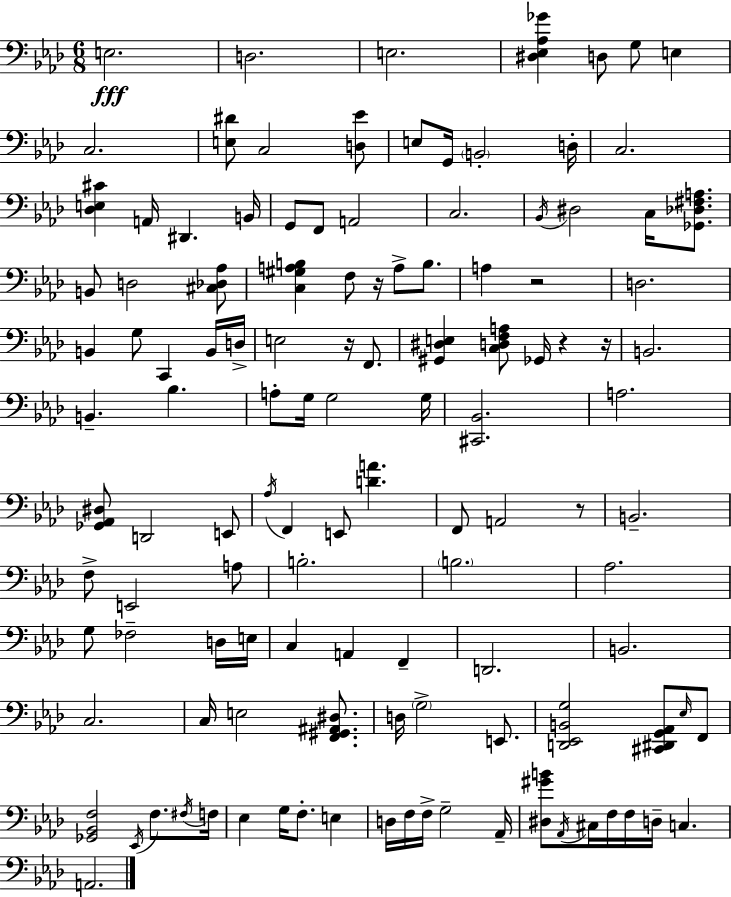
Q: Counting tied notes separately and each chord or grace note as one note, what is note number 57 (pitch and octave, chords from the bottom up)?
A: [Gb2,Ab2,D#3]